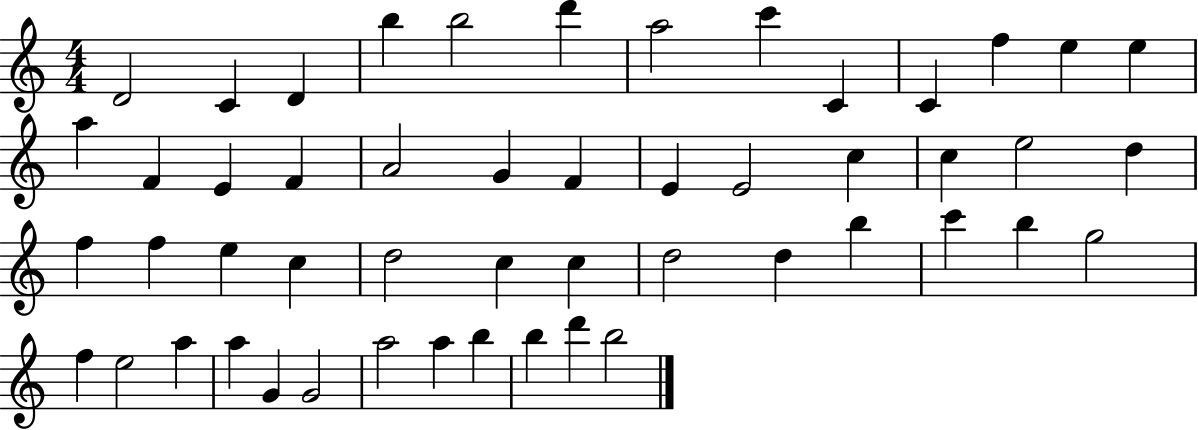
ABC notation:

X:1
T:
M:4/4
L:1/8
K:C
D4 C2 D2 | b2 b4 d'2 | a4 c'2 C2 | C2 f2 e2 e2 |
a2 F2 E2 F2 | A4 G2 F2 | E2 E4 c2 | c2 e4 d2 |
f2 f2 e2 c2 | d4 c2 c2 | d4 d2 b2 | c'2 b2 g4 |
f2 e4 a2 | a2 G2 G4 | a4 a2 b2 | b2 d'2 b4 |]